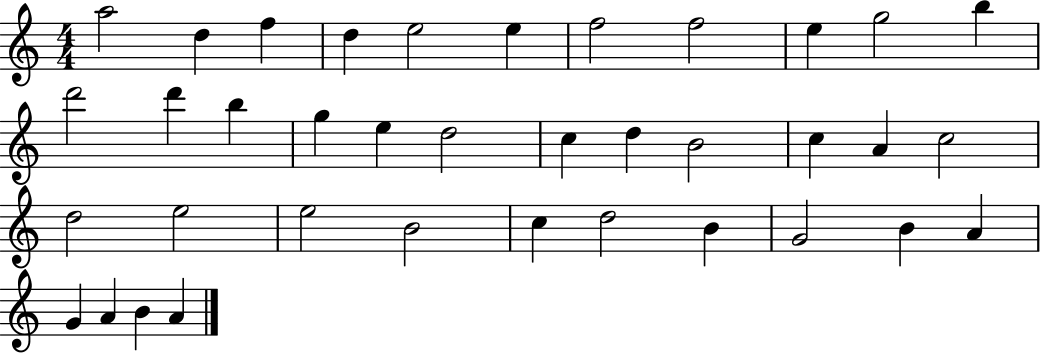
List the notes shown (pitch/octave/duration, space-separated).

A5/h D5/q F5/q D5/q E5/h E5/q F5/h F5/h E5/q G5/h B5/q D6/h D6/q B5/q G5/q E5/q D5/h C5/q D5/q B4/h C5/q A4/q C5/h D5/h E5/h E5/h B4/h C5/q D5/h B4/q G4/h B4/q A4/q G4/q A4/q B4/q A4/q